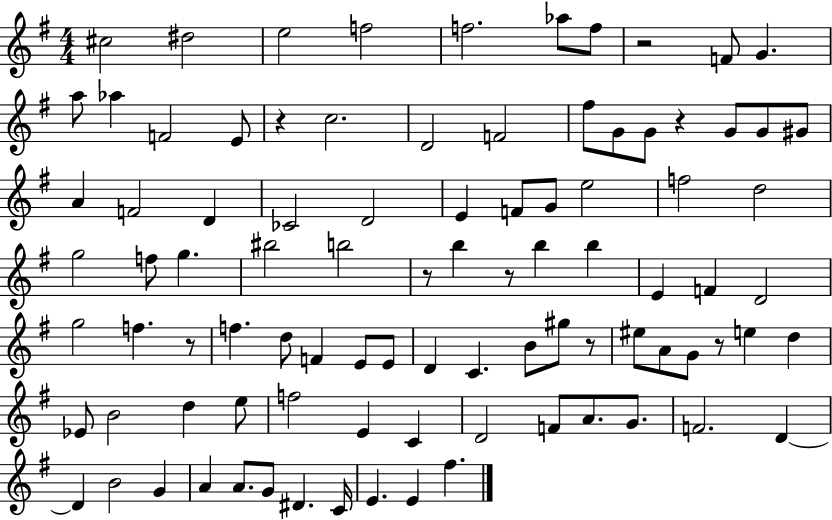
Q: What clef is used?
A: treble